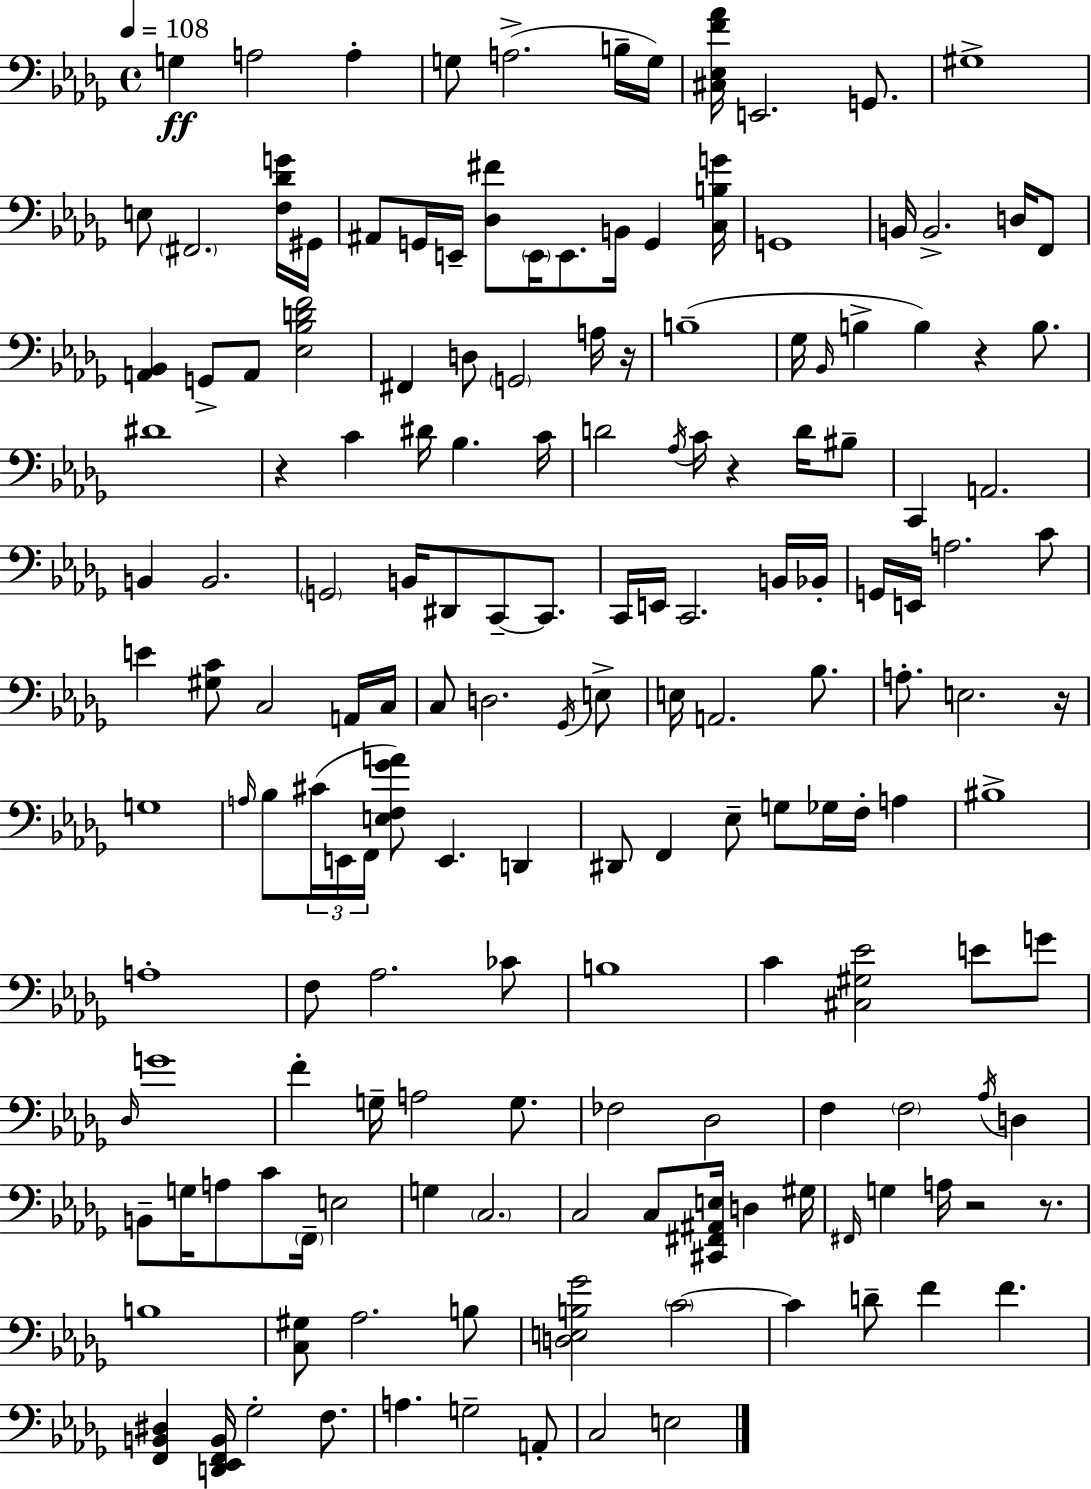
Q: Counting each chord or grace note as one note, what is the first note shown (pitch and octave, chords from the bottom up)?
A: G3